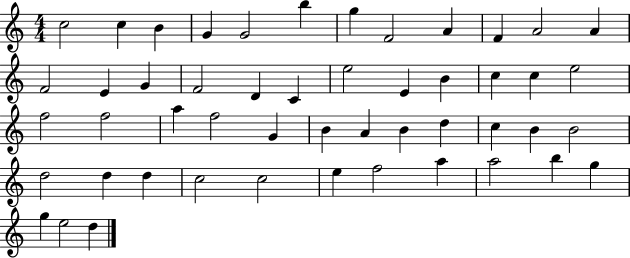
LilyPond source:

{
  \clef treble
  \numericTimeSignature
  \time 4/4
  \key c \major
  c''2 c''4 b'4 | g'4 g'2 b''4 | g''4 f'2 a'4 | f'4 a'2 a'4 | \break f'2 e'4 g'4 | f'2 d'4 c'4 | e''2 e'4 b'4 | c''4 c''4 e''2 | \break f''2 f''2 | a''4 f''2 g'4 | b'4 a'4 b'4 d''4 | c''4 b'4 b'2 | \break d''2 d''4 d''4 | c''2 c''2 | e''4 f''2 a''4 | a''2 b''4 g''4 | \break g''4 e''2 d''4 | \bar "|."
}